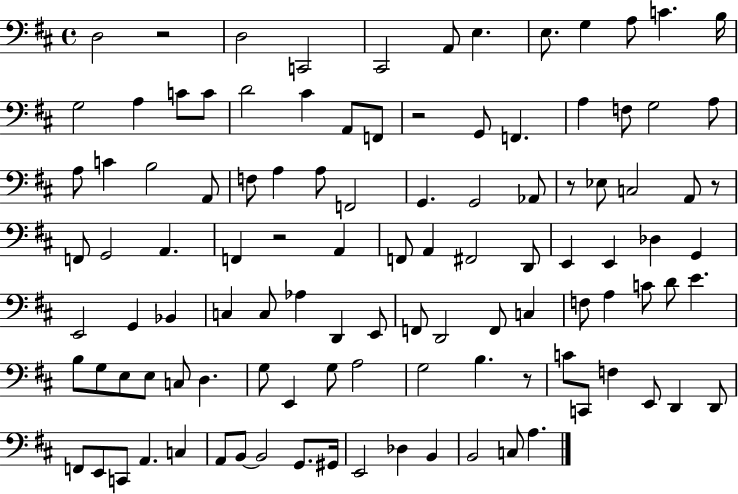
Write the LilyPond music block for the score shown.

{
  \clef bass
  \time 4/4
  \defaultTimeSignature
  \key d \major
  d2 r2 | d2 c,2 | cis,2 a,8 e4. | e8. g4 a8 c'4. b16 | \break g2 a4 c'8 c'8 | d'2 cis'4 a,8 f,8 | r2 g,8 f,4. | a4 f8 g2 a8 | \break a8 c'4 b2 a,8 | f8 a4 a8 f,2 | g,4. g,2 aes,8 | r8 ees8 c2 a,8 r8 | \break f,8 g,2 a,4. | f,4 r2 a,4 | f,8 a,4 fis,2 d,8 | e,4 e,4 des4 g,4 | \break e,2 g,4 bes,4 | c4 c8 aes4 d,4 e,8 | f,8 d,2 f,8 c4 | f8 a4 c'8 d'8 e'4. | \break b8 g8 e8 e8 c8 d4. | g8 e,4 g8 a2 | g2 b4. r8 | c'8 c,8 f4 e,8 d,4 d,8 | \break f,8 e,8 c,8 a,4. c4 | a,8 b,8~ b,2 g,8. gis,16 | e,2 des4 b,4 | b,2 c8 a4. | \break \bar "|."
}